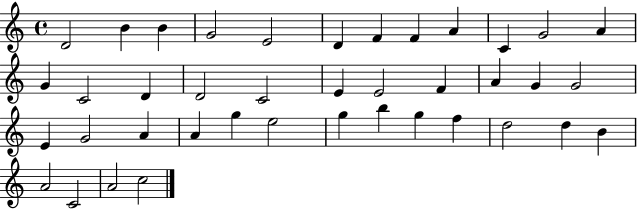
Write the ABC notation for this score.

X:1
T:
M:C
L:1/8
K:C
D4 B2 B2 | G4 E4 | D2 F2 F2 A2 | C2 G4 A2 |
G2 C4 D2 | D4 C4 | E2 E4 F2 | A2 G2 G4 |
E2 G4 A2 | A2 g2 e4 | g2 b2 g2 f2 | d4 d2 B2 |
A4 C4 | A4 c4 |]